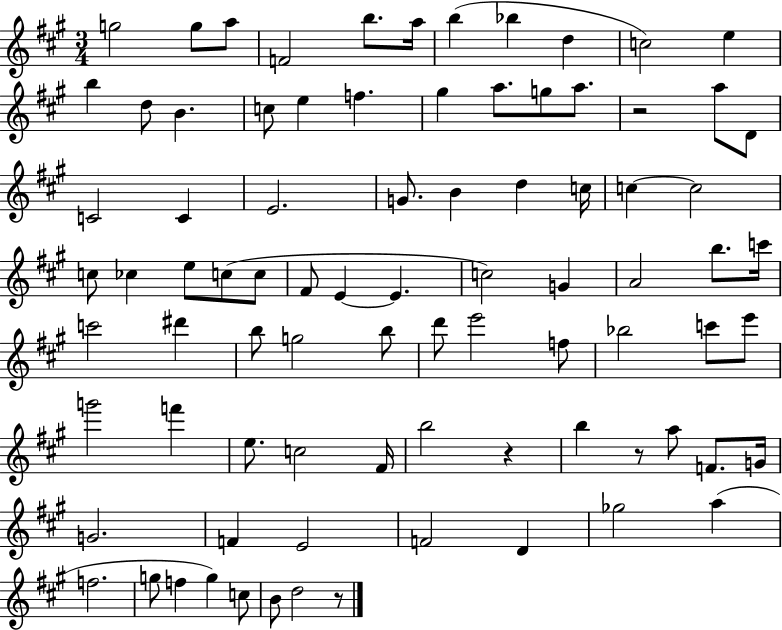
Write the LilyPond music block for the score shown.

{
  \clef treble
  \numericTimeSignature
  \time 3/4
  \key a \major
  g''2 g''8 a''8 | f'2 b''8. a''16 | b''4( bes''4 d''4 | c''2) e''4 | \break b''4 d''8 b'4. | c''8 e''4 f''4. | gis''4 a''8. g''8 a''8. | r2 a''8 d'8 | \break c'2 c'4 | e'2. | g'8. b'4 d''4 c''16 | c''4~ c''2 | \break c''8 ces''4 e''8 c''8( c''8 | fis'8 e'4~ e'4. | c''2) g'4 | a'2 b''8. c'''16 | \break c'''2 dis'''4 | b''8 g''2 b''8 | d'''8 e'''2 f''8 | bes''2 c'''8 e'''8 | \break g'''2 f'''4 | e''8. c''2 fis'16 | b''2 r4 | b''4 r8 a''8 f'8. g'16 | \break g'2. | f'4 e'2 | f'2 d'4 | ges''2 a''4( | \break f''2. | g''8 f''4 g''4) c''8 | b'8 d''2 r8 | \bar "|."
}